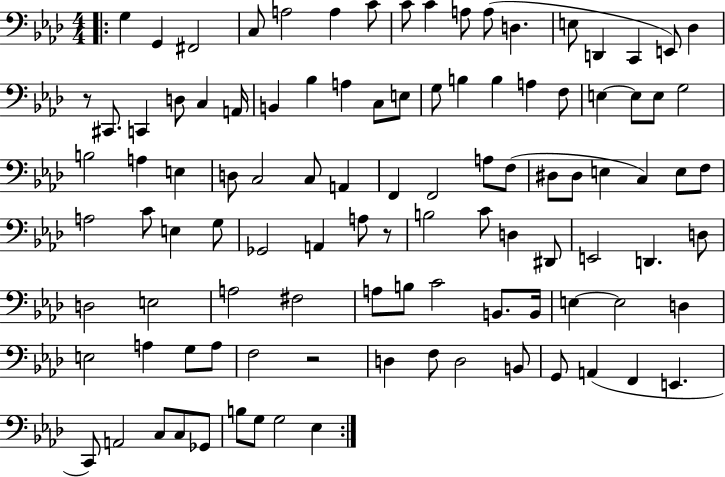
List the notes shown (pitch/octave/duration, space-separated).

G3/q G2/q F#2/h C3/e A3/h A3/q C4/e C4/e C4/q A3/e A3/e D3/q. E3/e D2/q C2/q E2/e Db3/q R/e C#2/e. C2/q D3/e C3/q A2/s B2/q Bb3/q A3/q C3/e E3/e G3/e B3/q B3/q A3/q F3/e E3/q E3/e E3/e G3/h B3/h A3/q E3/q D3/e C3/h C3/e A2/q F2/q F2/h A3/e F3/e D#3/e D#3/e E3/q C3/q E3/e F3/e A3/h C4/e E3/q G3/e Gb2/h A2/q A3/e R/e B3/h C4/e D3/q D#2/e E2/h D2/q. D3/e D3/h E3/h A3/h F#3/h A3/e B3/e C4/h B2/e. B2/s E3/q E3/h D3/q E3/h A3/q G3/e A3/e F3/h R/h D3/q F3/e D3/h B2/e G2/e A2/q F2/q E2/q. C2/e A2/h C3/e C3/e Gb2/e B3/e G3/e G3/h Eb3/q